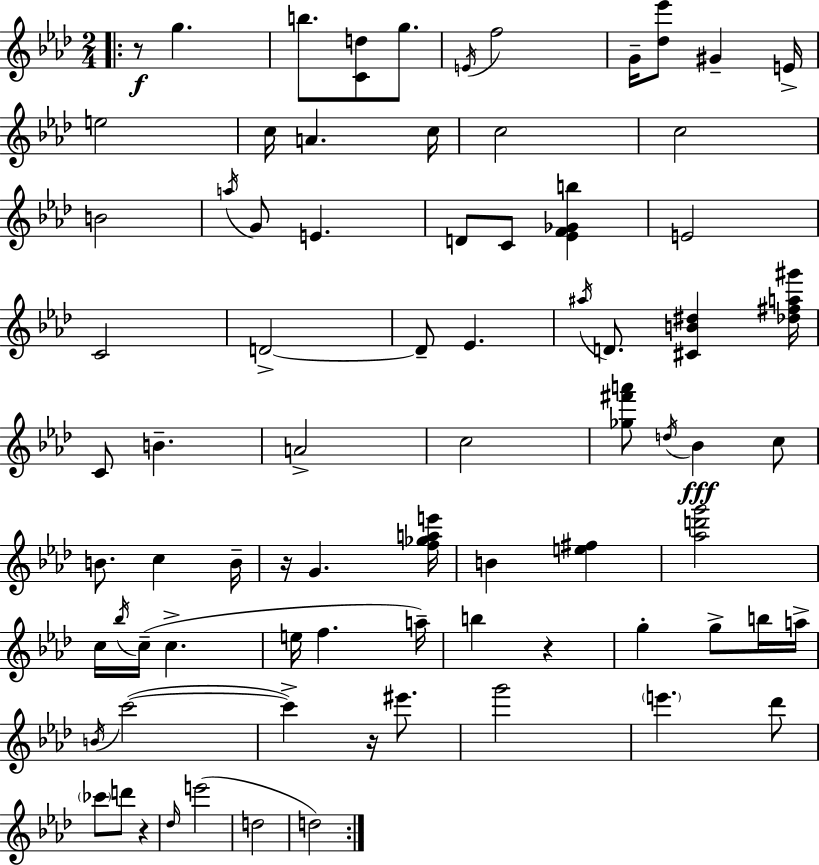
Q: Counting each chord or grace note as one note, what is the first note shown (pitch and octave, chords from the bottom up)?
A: G5